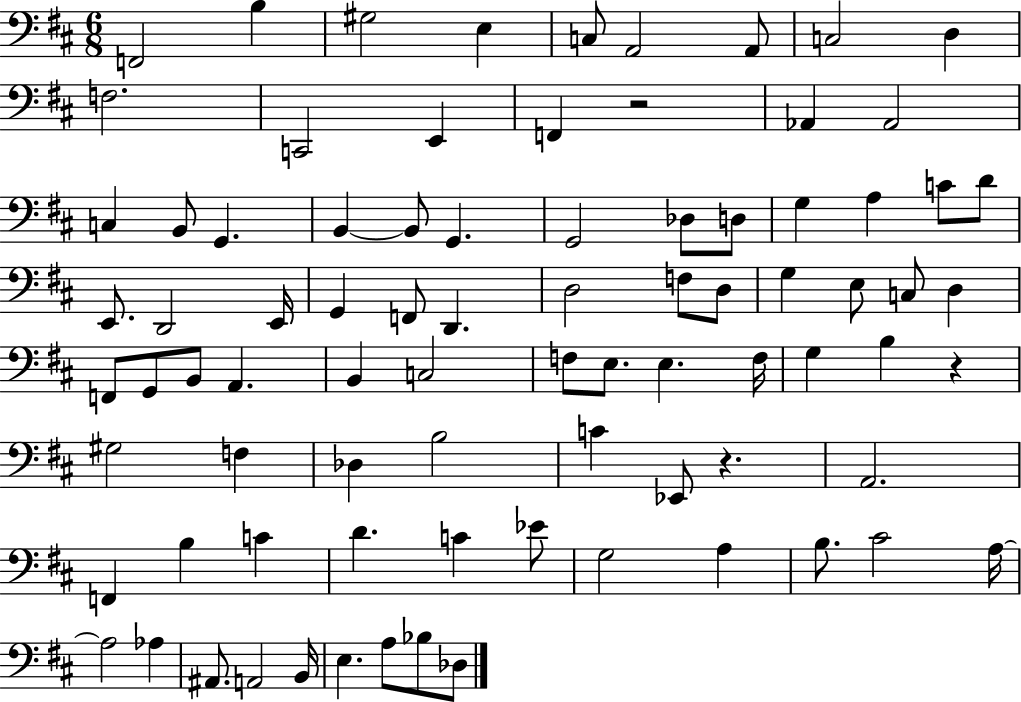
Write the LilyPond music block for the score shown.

{
  \clef bass
  \numericTimeSignature
  \time 6/8
  \key d \major
  f,2 b4 | gis2 e4 | c8 a,2 a,8 | c2 d4 | \break f2. | c,2 e,4 | f,4 r2 | aes,4 aes,2 | \break c4 b,8 g,4. | b,4~ b,8 g,4. | g,2 des8 d8 | g4 a4 c'8 d'8 | \break e,8. d,2 e,16 | g,4 f,8 d,4. | d2 f8 d8 | g4 e8 c8 d4 | \break f,8 g,8 b,8 a,4. | b,4 c2 | f8 e8. e4. f16 | g4 b4 r4 | \break gis2 f4 | des4 b2 | c'4 ees,8 r4. | a,2. | \break f,4 b4 c'4 | d'4. c'4 ees'8 | g2 a4 | b8. cis'2 a16~ | \break a2 aes4 | ais,8. a,2 b,16 | e4. a8 bes8 des8 | \bar "|."
}